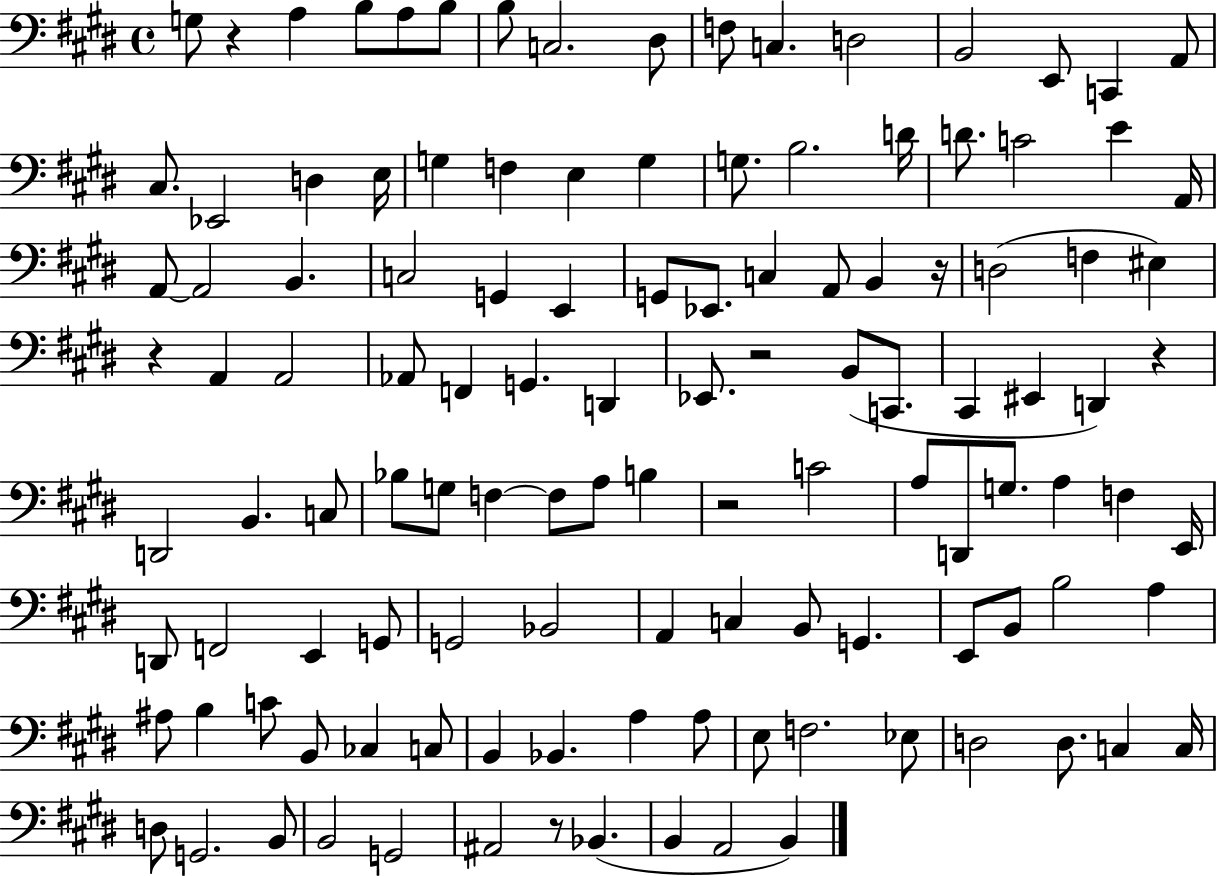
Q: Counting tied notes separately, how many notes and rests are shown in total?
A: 120